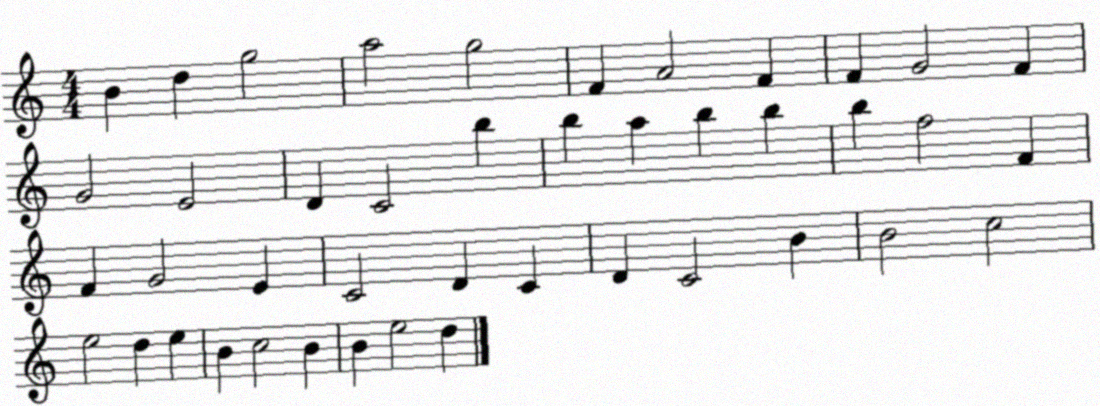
X:1
T:
M:4/4
L:1/8
K:C
B2 d2 g4 | a4 g4 | F2 A4 F2 | F2 G4 F2 |
G4 E4 | D2 C4 b2 | b2 a2 b2 b2 | b2 f4 F2 |
F2 G4 E2 | C4 D2 C2 | D2 C4 B2 | B4 c4 |
e4 d2 e2 | B2 c4 B2 | B2 e4 d2 |]